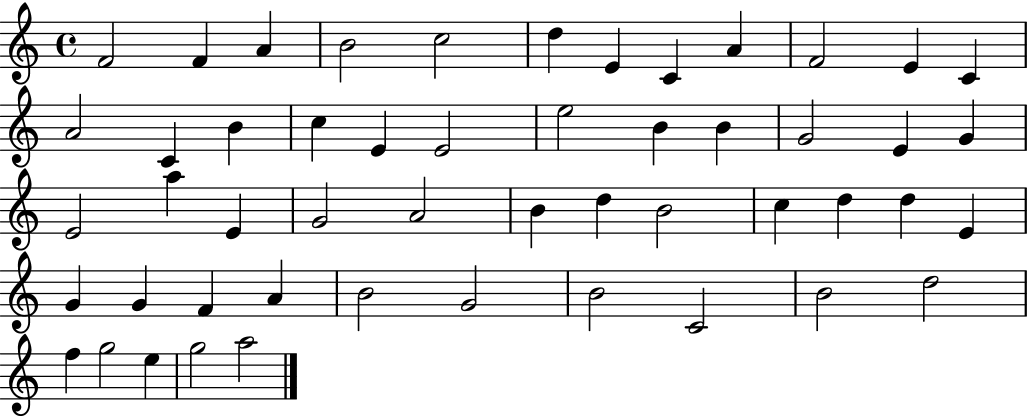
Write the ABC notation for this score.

X:1
T:
M:C
L:1/8
K:C
F4 F2 A2 | B4 c4 | d2 E2 C2 A2 | F4 E2 C2 |
A4 C2 B2 | c2 E2 E4 | e4 B2 B2 | G4 E2 G2 |
E4 a2 E2 | G4 A4 | B2 d2 B4 | c2 d2 d2 E2 |
G2 G2 F2 A2 | B4 G4 | B4 C4 | B4 d4 |
f2 g4 e2 | g4 a4 |]